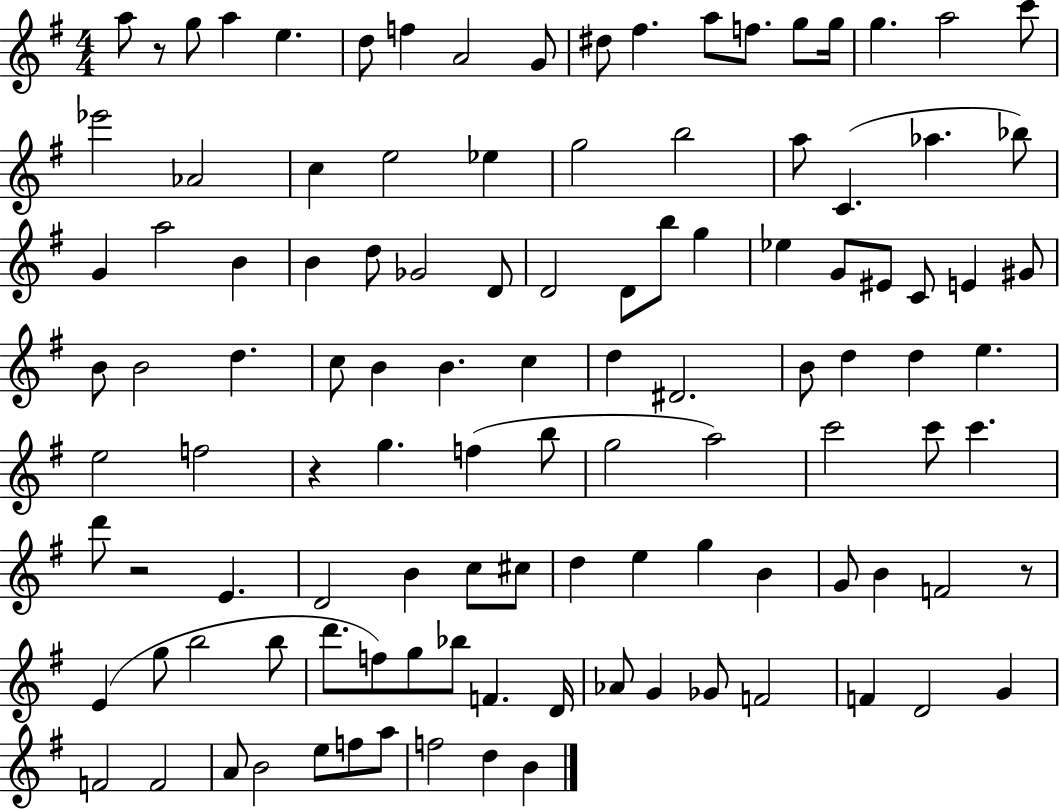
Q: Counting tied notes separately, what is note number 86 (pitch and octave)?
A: D6